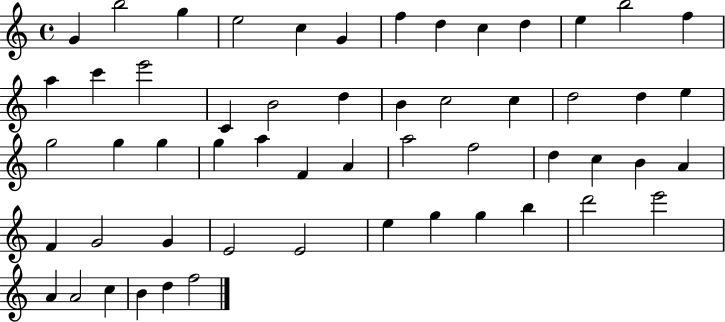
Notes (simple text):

G4/q B5/h G5/q E5/h C5/q G4/q F5/q D5/q C5/q D5/q E5/q B5/h F5/q A5/q C6/q E6/h C4/q B4/h D5/q B4/q C5/h C5/q D5/h D5/q E5/q G5/h G5/q G5/q G5/q A5/q F4/q A4/q A5/h F5/h D5/q C5/q B4/q A4/q F4/q G4/h G4/q E4/h E4/h E5/q G5/q G5/q B5/q D6/h E6/h A4/q A4/h C5/q B4/q D5/q F5/h